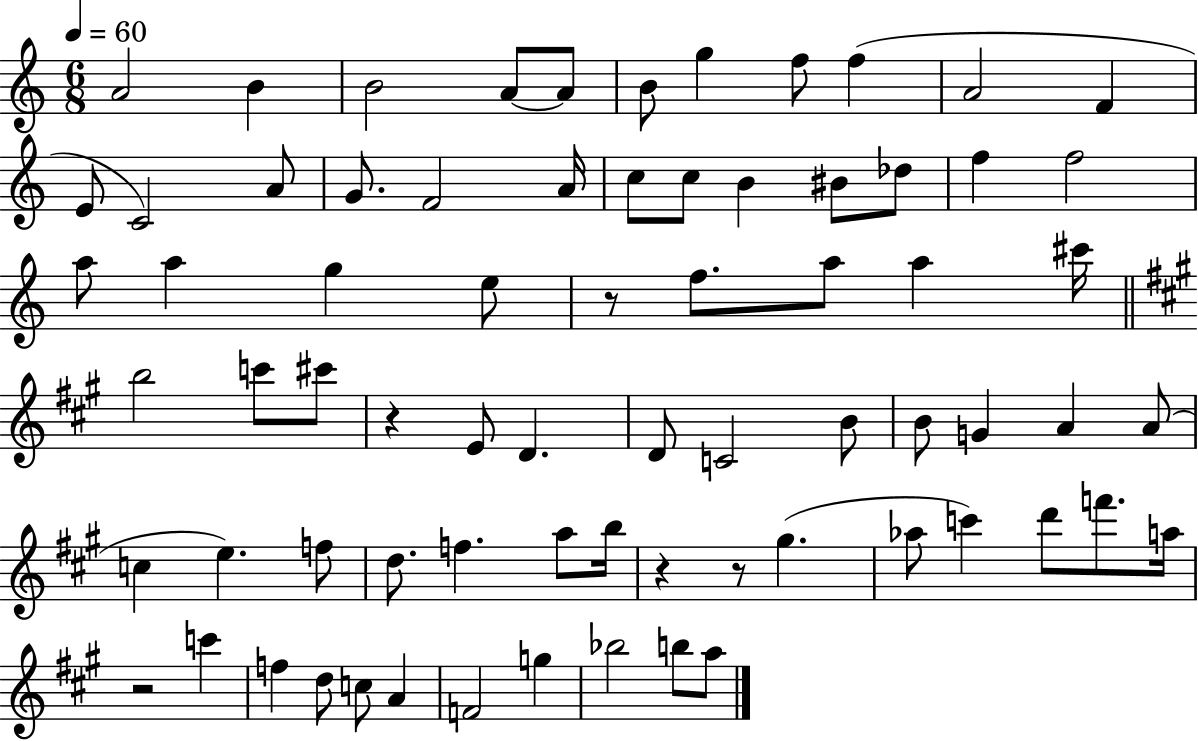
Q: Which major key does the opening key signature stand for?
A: C major